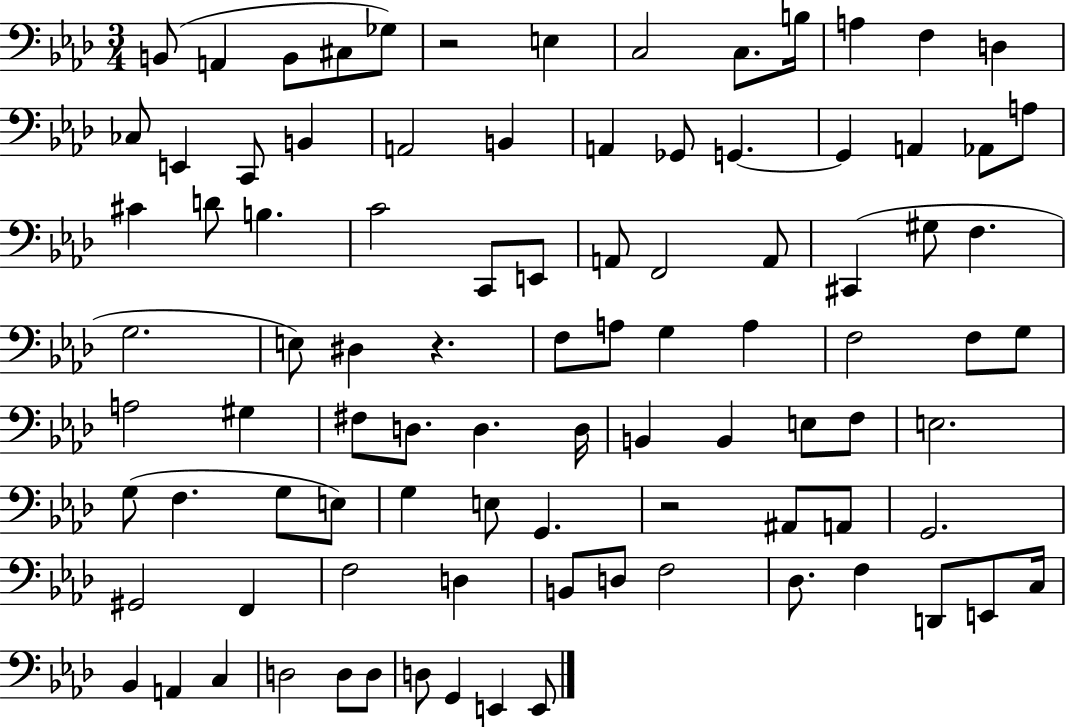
B2/e A2/q B2/e C#3/e Gb3/e R/h E3/q C3/h C3/e. B3/s A3/q F3/q D3/q Cb3/e E2/q C2/e B2/q A2/h B2/q A2/q Gb2/e G2/q. G2/q A2/q Ab2/e A3/e C#4/q D4/e B3/q. C4/h C2/e E2/e A2/e F2/h A2/e C#2/q G#3/e F3/q. G3/h. E3/e D#3/q R/q. F3/e A3/e G3/q A3/q F3/h F3/e G3/e A3/h G#3/q F#3/e D3/e. D3/q. D3/s B2/q B2/q E3/e F3/e E3/h. G3/e F3/q. G3/e E3/e G3/q E3/e G2/q. R/h A#2/e A2/e G2/h. G#2/h F2/q F3/h D3/q B2/e D3/e F3/h Db3/e. F3/q D2/e E2/e C3/s Bb2/q A2/q C3/q D3/h D3/e D3/e D3/e G2/q E2/q E2/e